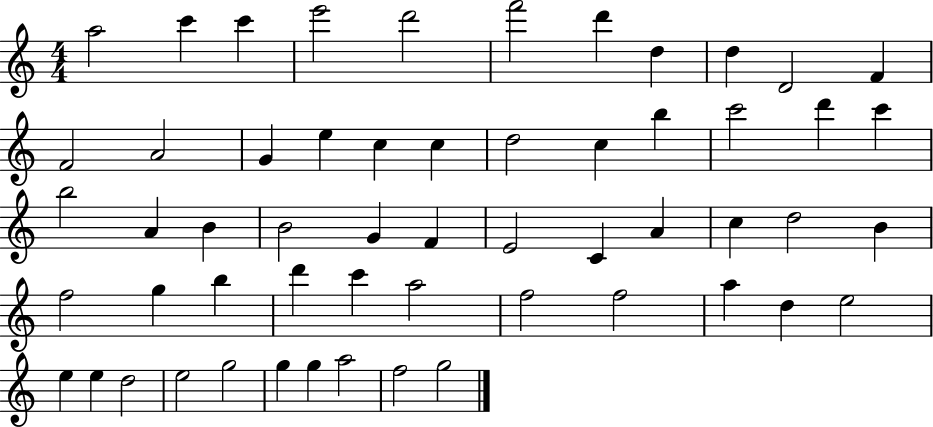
{
  \clef treble
  \numericTimeSignature
  \time 4/4
  \key c \major
  a''2 c'''4 c'''4 | e'''2 d'''2 | f'''2 d'''4 d''4 | d''4 d'2 f'4 | \break f'2 a'2 | g'4 e''4 c''4 c''4 | d''2 c''4 b''4 | c'''2 d'''4 c'''4 | \break b''2 a'4 b'4 | b'2 g'4 f'4 | e'2 c'4 a'4 | c''4 d''2 b'4 | \break f''2 g''4 b''4 | d'''4 c'''4 a''2 | f''2 f''2 | a''4 d''4 e''2 | \break e''4 e''4 d''2 | e''2 g''2 | g''4 g''4 a''2 | f''2 g''2 | \break \bar "|."
}